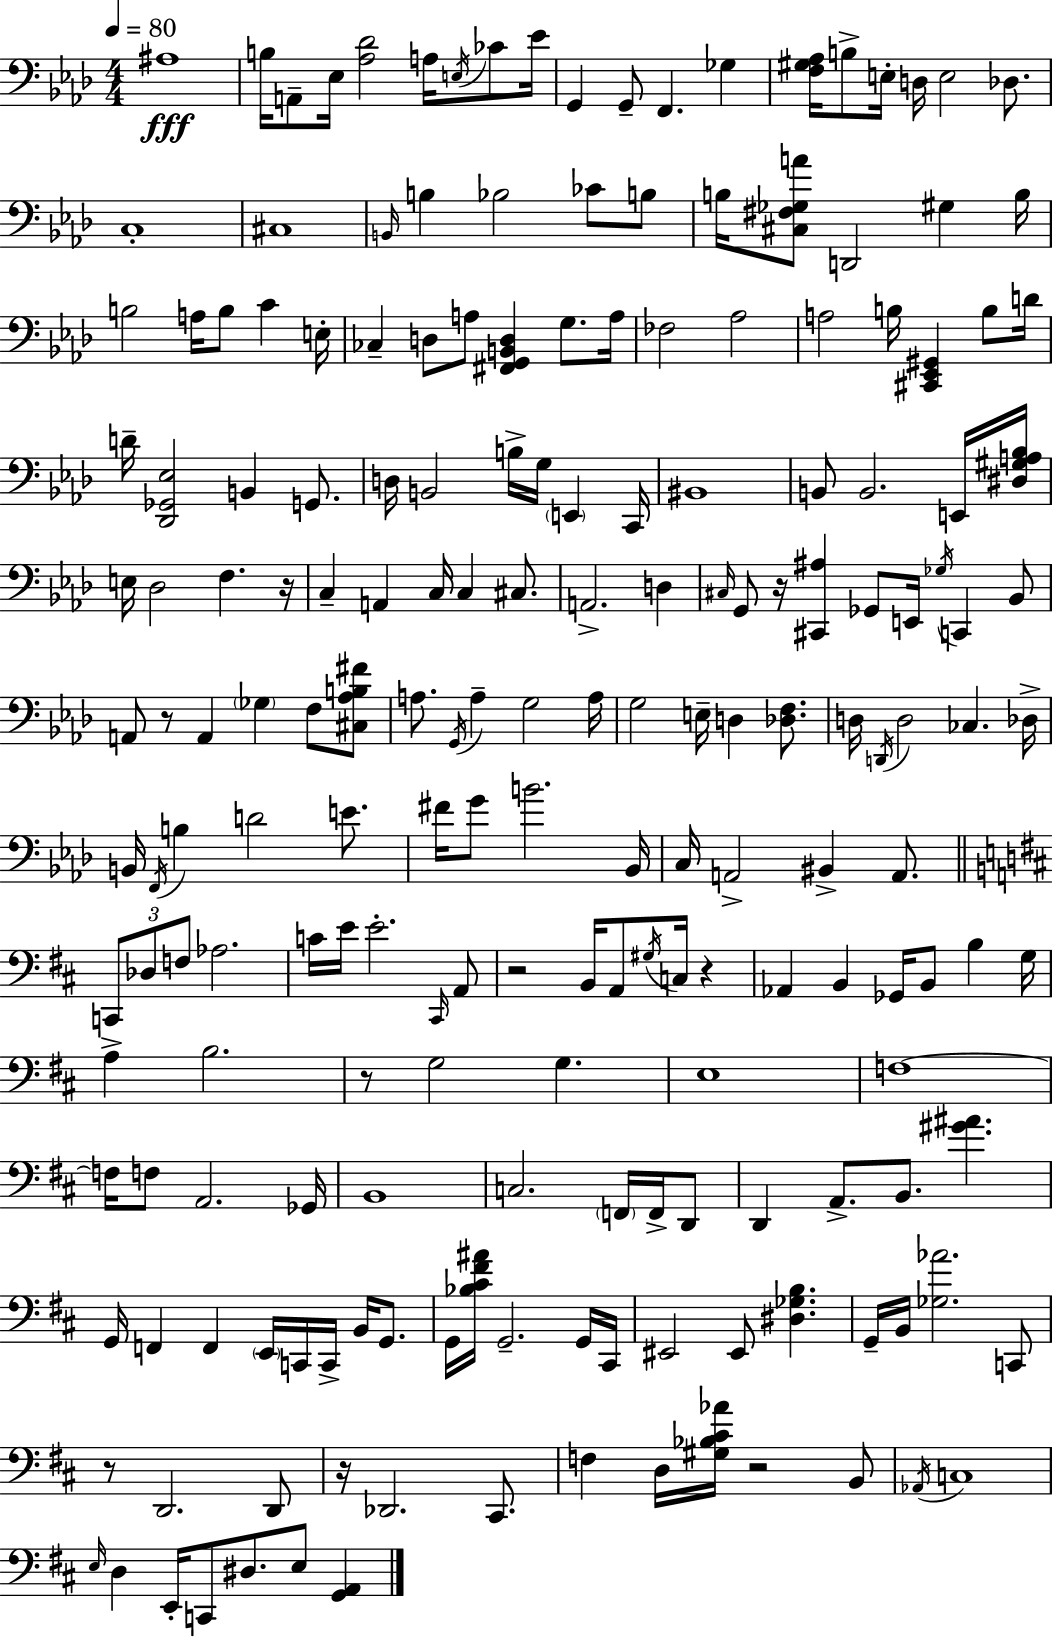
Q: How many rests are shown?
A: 9